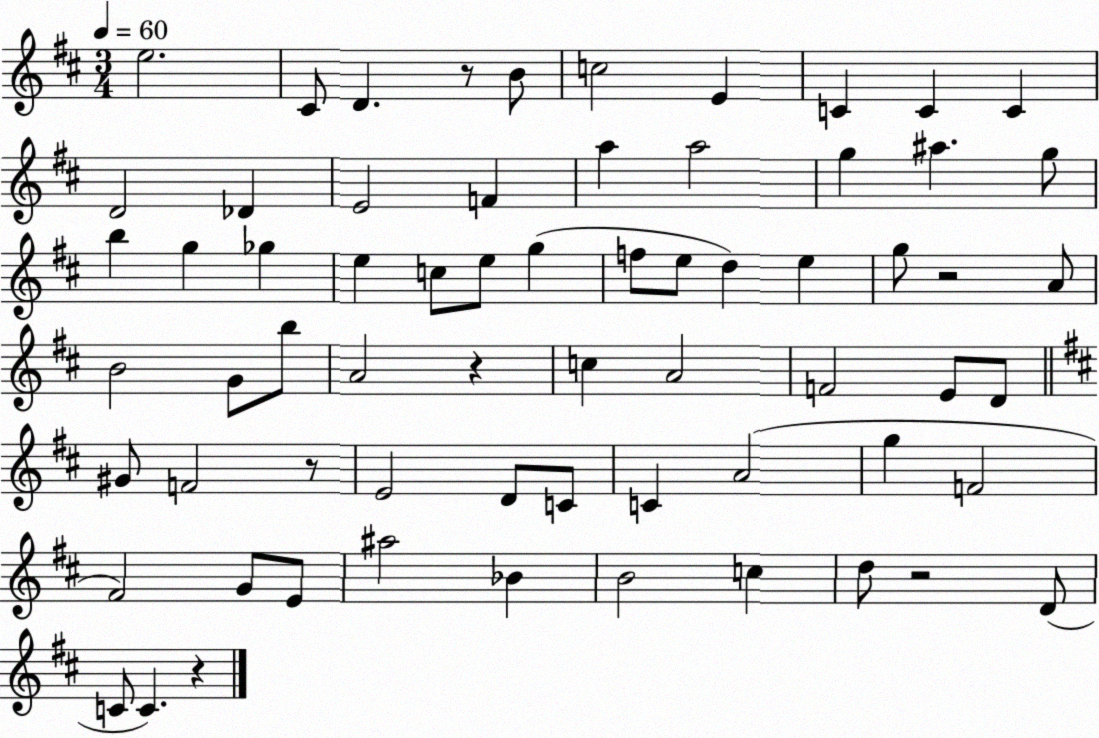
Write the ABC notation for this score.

X:1
T:
M:3/4
L:1/8
Q:1/4=60
K:D
e6 | C D3 z B | =c4 E2 | =C2 =C2 =C2 |
D4 _D2 | E4 =F2 | a2 a4 | g2 ^a3 g |
b2 g2 _g2 | e2 =c e (g2 | =f e d2) e2 | g z4 A |
B4 G b | A4 z2 | =c2 A4 | =F4 E D ||
K:Bm
^G =F4 z | E4 D =C | =C2 (A4 | g2 =F4 |
F4) G E | ^a4 _B2 | B4 =c2 | d z4 (D |
=C =C3) z2 |]